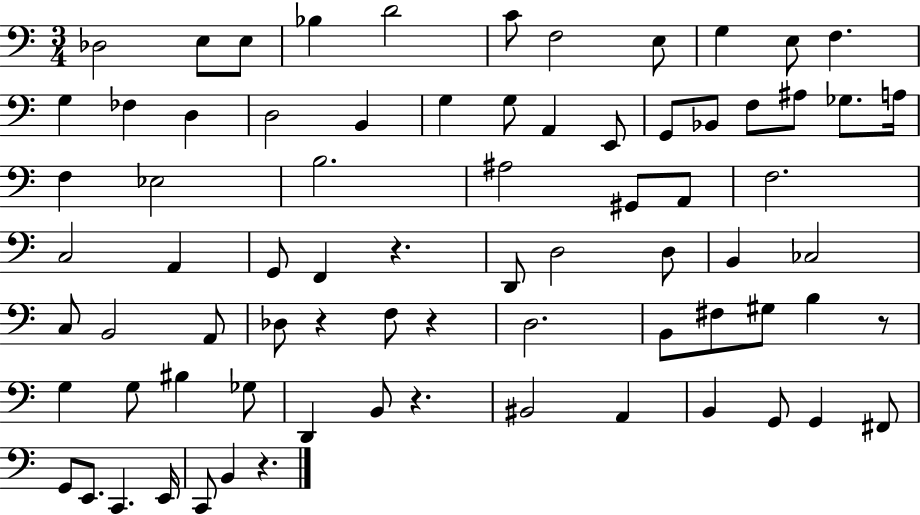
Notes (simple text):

Db3/h E3/e E3/e Bb3/q D4/h C4/e F3/h E3/e G3/q E3/e F3/q. G3/q Fb3/q D3/q D3/h B2/q G3/q G3/e A2/q E2/e G2/e Bb2/e F3/e A#3/e Gb3/e. A3/s F3/q Eb3/h B3/h. A#3/h G#2/e A2/e F3/h. C3/h A2/q G2/e F2/q R/q. D2/e D3/h D3/e B2/q Cb3/h C3/e B2/h A2/e Db3/e R/q F3/e R/q D3/h. B2/e F#3/e G#3/e B3/q R/e G3/q G3/e B#3/q Gb3/e D2/q B2/e R/q. B#2/h A2/q B2/q G2/e G2/q F#2/e G2/e E2/e. C2/q. E2/s C2/e B2/q R/q.